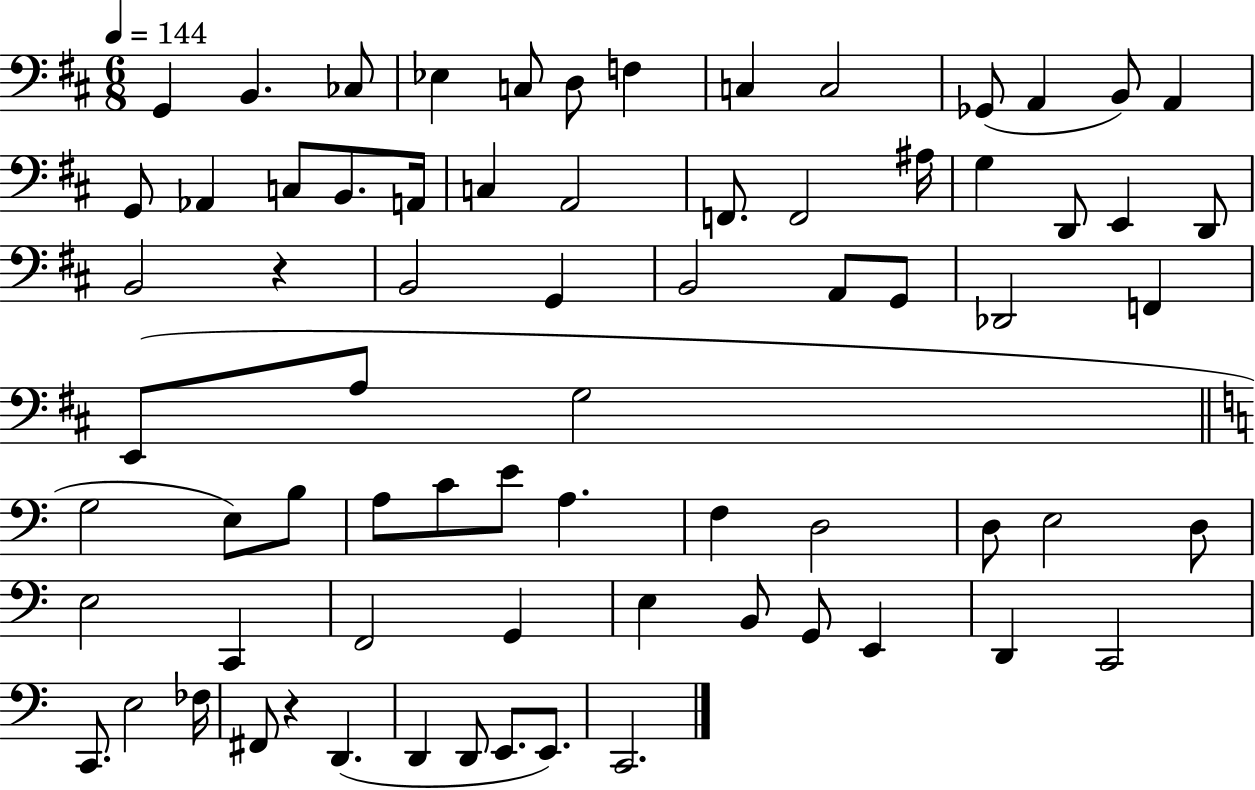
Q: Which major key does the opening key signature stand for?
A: D major